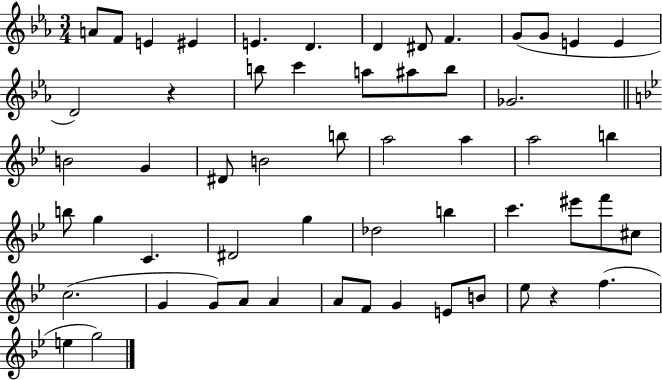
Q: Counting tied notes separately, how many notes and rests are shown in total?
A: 56